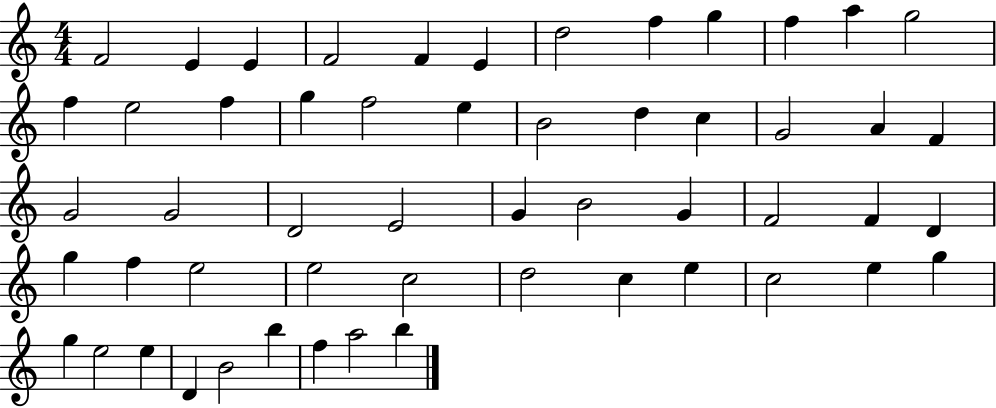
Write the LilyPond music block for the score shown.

{
  \clef treble
  \numericTimeSignature
  \time 4/4
  \key c \major
  f'2 e'4 e'4 | f'2 f'4 e'4 | d''2 f''4 g''4 | f''4 a''4 g''2 | \break f''4 e''2 f''4 | g''4 f''2 e''4 | b'2 d''4 c''4 | g'2 a'4 f'4 | \break g'2 g'2 | d'2 e'2 | g'4 b'2 g'4 | f'2 f'4 d'4 | \break g''4 f''4 e''2 | e''2 c''2 | d''2 c''4 e''4 | c''2 e''4 g''4 | \break g''4 e''2 e''4 | d'4 b'2 b''4 | f''4 a''2 b''4 | \bar "|."
}